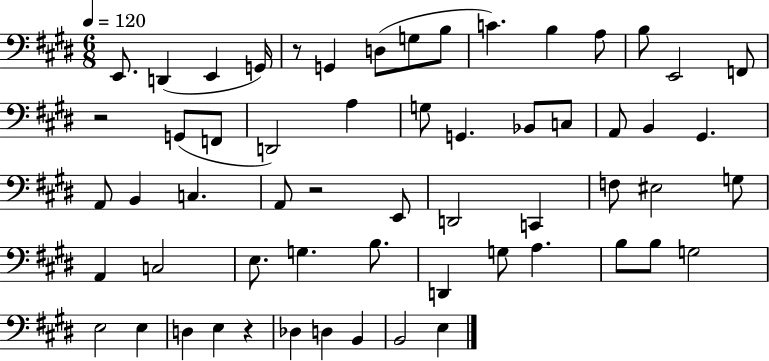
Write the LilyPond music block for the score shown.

{
  \clef bass
  \numericTimeSignature
  \time 6/8
  \key e \major
  \tempo 4 = 120
  e,8. d,4( e,4 g,16) | r8 g,4 d8( g8 b8 | c'4.) b4 a8 | b8 e,2 f,8 | \break r2 g,8( f,8 | d,2) a4 | g8 g,4. bes,8 c8 | a,8 b,4 gis,4. | \break a,8 b,4 c4. | a,8 r2 e,8 | d,2 c,4 | f8 eis2 g8 | \break a,4 c2 | e8. g4. b8. | d,4 g8 a4. | b8 b8 g2 | \break e2 e4 | d4 e4 r4 | des4 d4 b,4 | b,2 e4 | \break \bar "|."
}